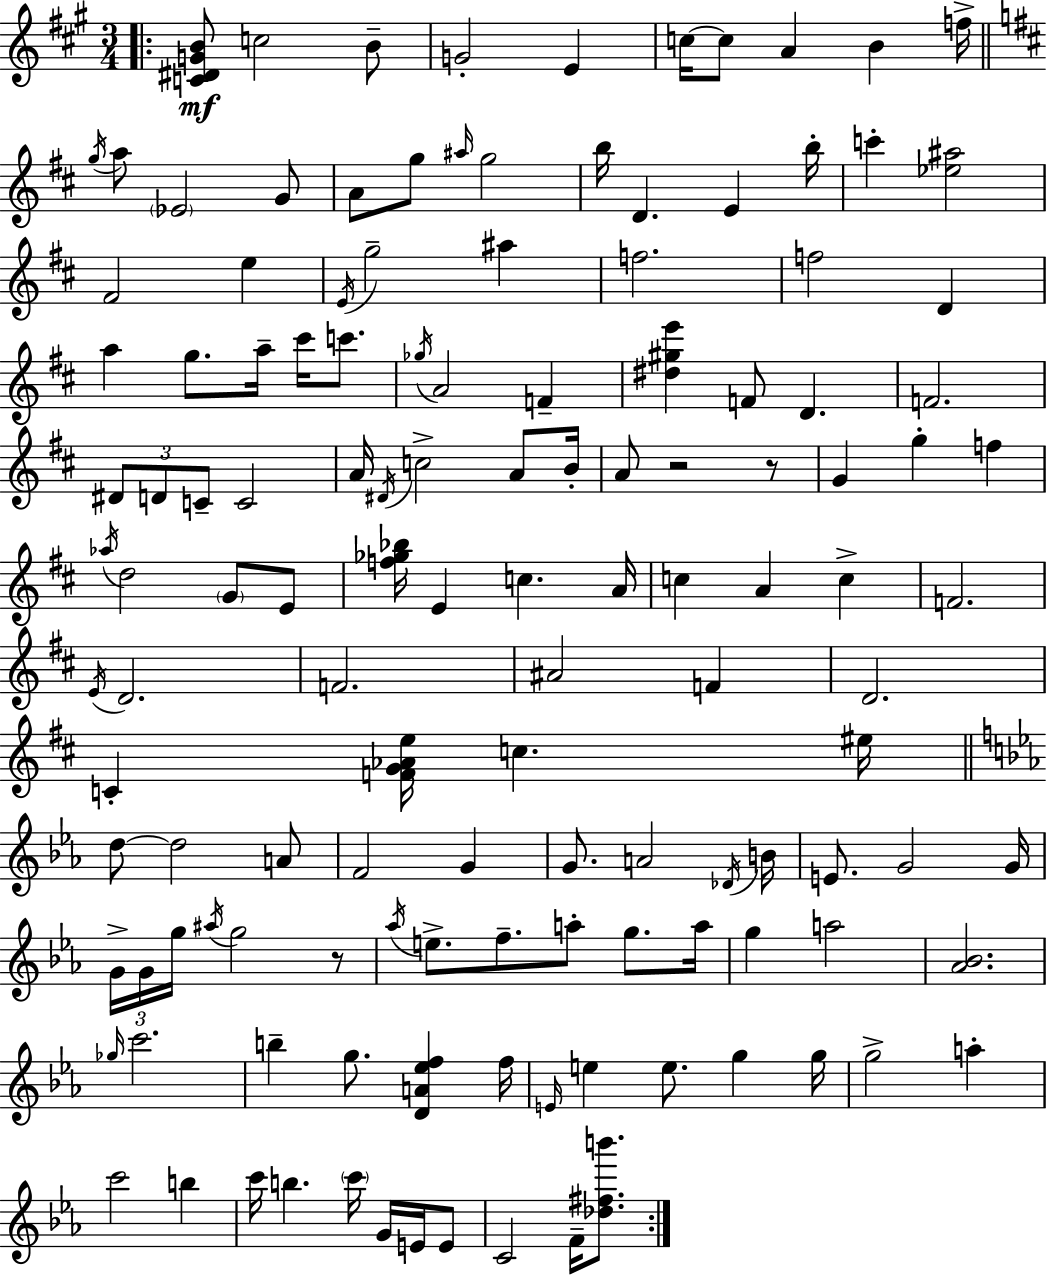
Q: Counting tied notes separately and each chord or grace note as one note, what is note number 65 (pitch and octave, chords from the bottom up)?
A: A4